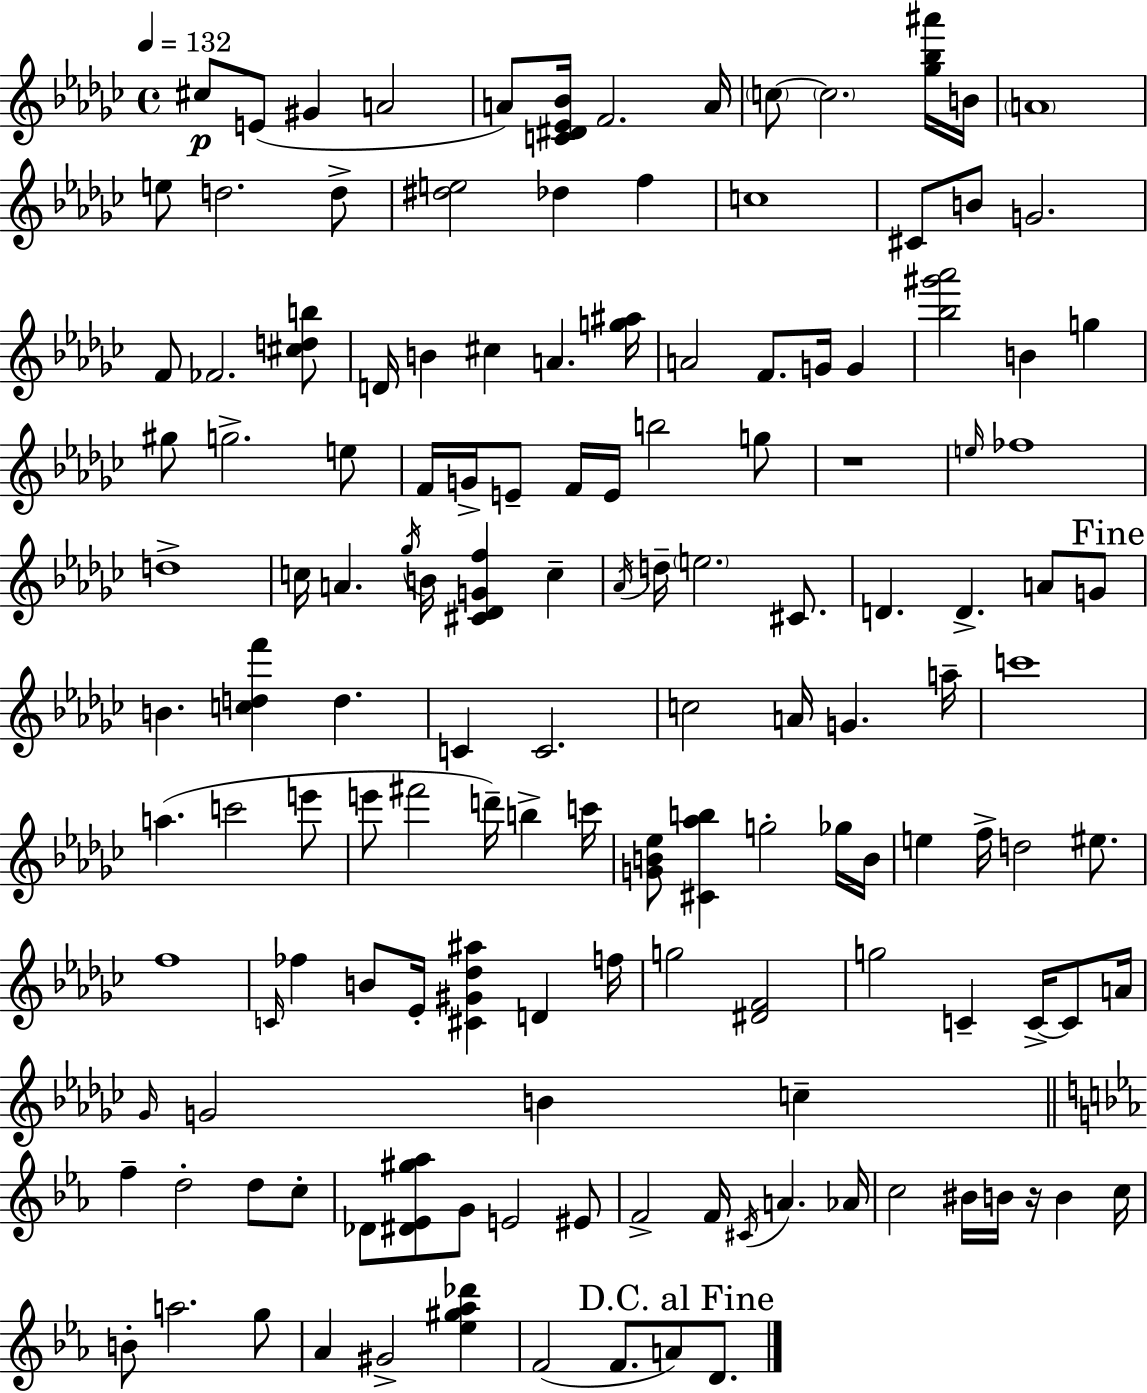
{
  \clef treble
  \time 4/4
  \defaultTimeSignature
  \key ees \minor
  \tempo 4 = 132
  cis''8\p e'8( gis'4 a'2 | a'8) <c' dis' ees' bes'>16 f'2. a'16 | \parenthesize c''8~ \parenthesize c''2. <ges'' bes'' ais'''>16 b'16 | \parenthesize a'1 | \break e''8 d''2. d''8-> | <dis'' e''>2 des''4 f''4 | c''1 | cis'8 b'8 g'2. | \break f'8 fes'2. <cis'' d'' b''>8 | d'16 b'4 cis''4 a'4. <g'' ais''>16 | a'2 f'8. g'16 g'4 | <bes'' gis''' aes'''>2 b'4 g''4 | \break gis''8 g''2.-> e''8 | f'16 g'16-> e'8-- f'16 e'16 b''2 g''8 | r1 | \grace { e''16 } fes''1 | \break d''1-> | c''16 a'4. \acciaccatura { ges''16 } b'16 <cis' des' g' f''>4 c''4-- | \acciaccatura { aes'16 } d''16-- \parenthesize e''2. cis'8. | d'4. d'4.-> a'8 g'8 | \break \once \override Score.RehearsalMark.break-visibility = #begin-of-line-invisible \once \override Score.RehearsalMark.self-alignment-X = #RIGHT \mark "Fine" b'4. <c'' d'' f'''>4 d''4. | c'4 c'2. | c''2 a'16 g'4. a''16-- | c'''1 | \break a''4.( c'''2 e'''8 | e'''8 fis'''2 d'''16--) b''4-> c'''16 | <g' b' ees''>8 <cis' aes'' b''>4 g''2-. ges''16 b'16 | e''4 f''16-> d''2 eis''8. | \break f''1 | \grace { c'16 } fes''4 b'8 ees'16-. <cis' gis' des'' ais''>4 d'4 f''16 | g''2 <dis' f'>2 | g''2 c'4-- c'16->~ c'8 a'16 | \break \grace { ges'16 } g'2 b'4 c''4-- | \bar "||" \break \key c \minor f''4-- d''2-. d''8 c''8-. | des'8 <dis' ees' gis'' aes''>8 g'8 e'2 eis'8 | f'2-> f'16 \acciaccatura { cis'16 } a'4. aes'16 | c''2 bis'16 b'16 r16 b'4 c''16 | \break b'8-. a''2. g''8 | aes'4 gis'2-> <ees'' gis'' aes'' des'''>4 | f'2( f'8. a'8) d'8. | \once \override Score.RehearsalMark.break-visibility = #begin-of-line-invisible \once \override Score.RehearsalMark.self-alignment-X = #RIGHT \mark "D.C. al Fine" \bar "|."
}